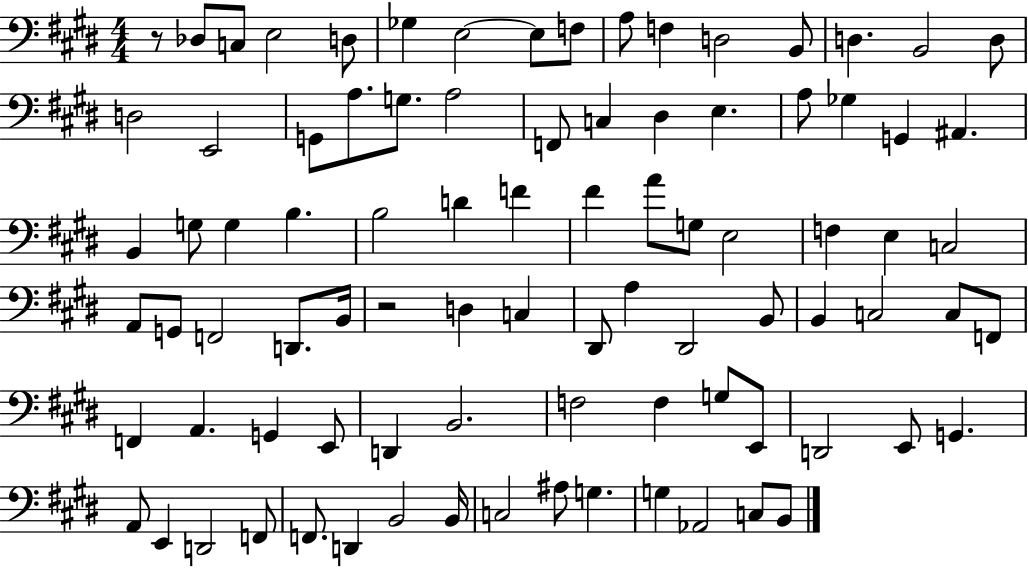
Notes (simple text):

R/e Db3/e C3/e E3/h D3/e Gb3/q E3/h E3/e F3/e A3/e F3/q D3/h B2/e D3/q. B2/h D3/e D3/h E2/h G2/e A3/e. G3/e. A3/h F2/e C3/q D#3/q E3/q. A3/e Gb3/q G2/q A#2/q. B2/q G3/e G3/q B3/q. B3/h D4/q F4/q F#4/q A4/e G3/e E3/h F3/q E3/q C3/h A2/e G2/e F2/h D2/e. B2/s R/h D3/q C3/q D#2/e A3/q D#2/h B2/e B2/q C3/h C3/e F2/e F2/q A2/q. G2/q E2/e D2/q B2/h. F3/h F3/q G3/e E2/e D2/h E2/e G2/q. A2/e E2/q D2/h F2/e F2/e. D2/q B2/h B2/s C3/h A#3/e G3/q. G3/q Ab2/h C3/e B2/e